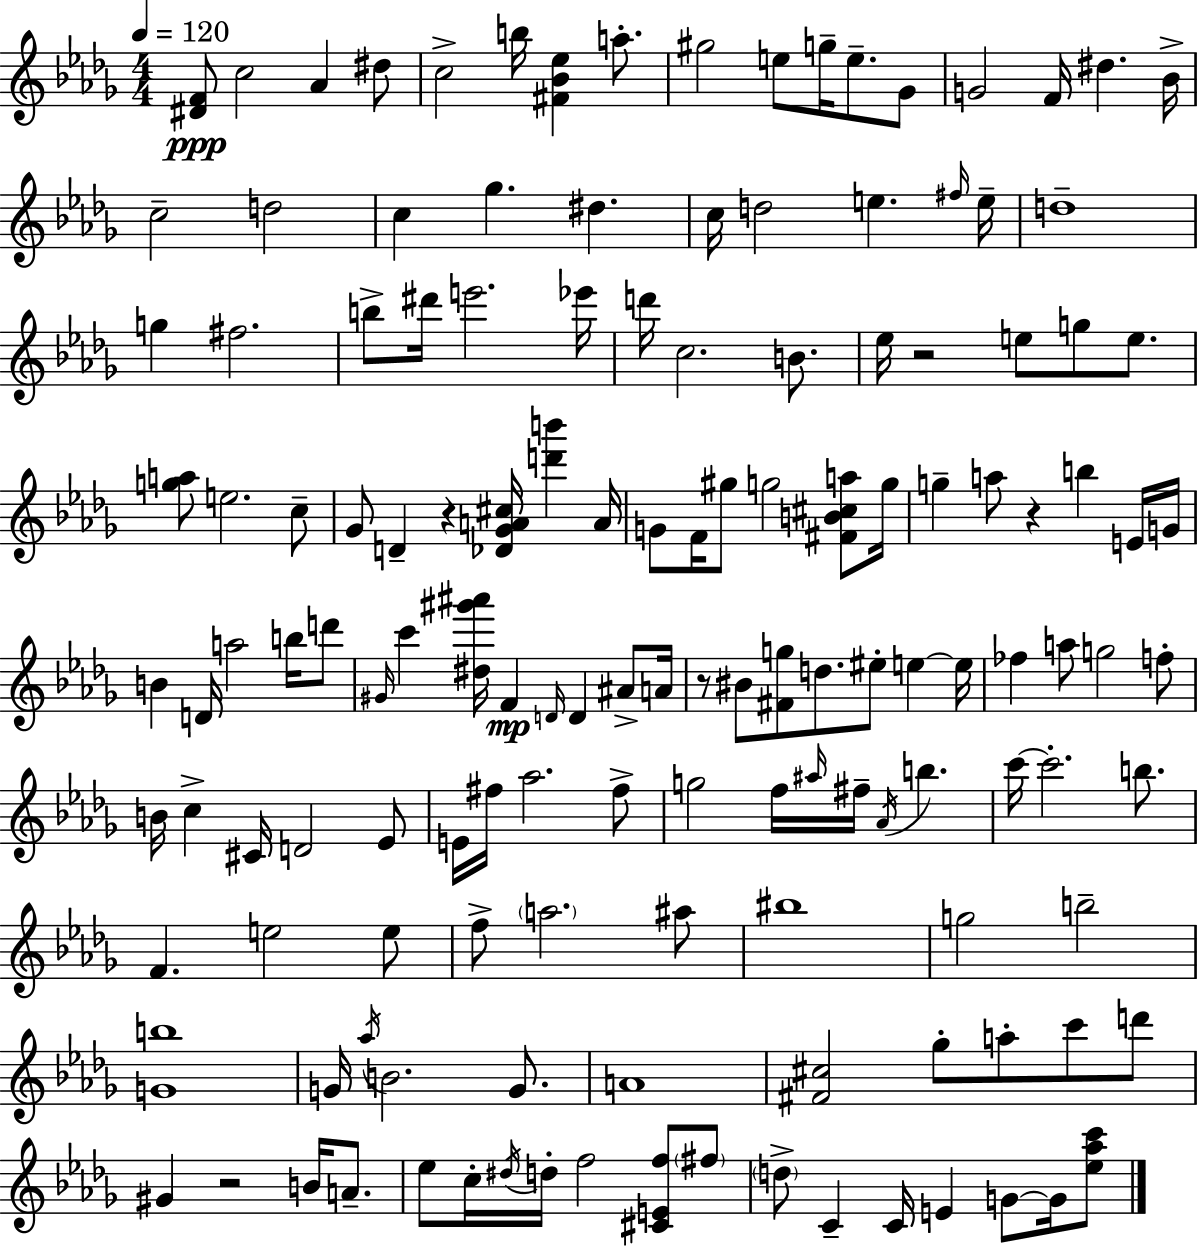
{
  \clef treble
  \numericTimeSignature
  \time 4/4
  \key bes \minor
  \tempo 4 = 120
  <dis' f'>8\ppp c''2 aes'4 dis''8 | c''2-> b''16 <fis' bes' ees''>4 a''8.-. | gis''2 e''8 g''16-- e''8.-- ges'8 | g'2 f'16 dis''4. bes'16-> | \break c''2-- d''2 | c''4 ges''4. dis''4. | c''16 d''2 e''4. \grace { fis''16 } e''16-- | d''1-- | \break g''4 fis''2. | b''8-> dis'''16 e'''2. ees'''16 | d'''16 c''2. b'8. | ees''16 r2 e''8 g''8 e''8. | \break <g'' a''>8 e''2. c''8-- | ges'8 d'4-- r4 <des' ges' a' cis''>16 <d''' b'''>4 a'16 | g'8 f'16 gis''8 g''2 <fis' b' cis'' a''>8 g''16 | g''4-- a''8 r4 b''4 e'16 g'16 | \break b'4 d'16 a''2 b''16 d'''8 | \grace { gis'16 } c'''4 <dis'' gis''' ais'''>16 f'4\mp \grace { d'16 } d'4 ais'8-> a'16 | r8 bis'8 <fis' g''>8 d''8. eis''8-. e''4~ e''16 | fes''4 a''8 g''2 f''8-. | \break b'16 c''4-> cis'16 d'2 ees'8 | e'16 fis''16 aes''2. fis''8-> | g''2 f''16 \grace { ais''16 } fis''16-- \acciaccatura { aes'16 } b''4. | c'''16~ c'''2.-. b''8. | \break f'4. e''2 e''8 | f''8-> \parenthesize a''2. ais''8 | bis''1 | g''2 b''2-- | \break <g' b''>1 | g'16 \acciaccatura { aes''16 } b'2. g'8. | a'1 | <fis' cis''>2 ges''8-. a''8-. c'''8 d'''8 | \break gis'4 r2 b'16 a'8.-- | ees''8 c''16-. \acciaccatura { dis''16 } d''16-. f''2 <cis' e' f''>8 \parenthesize fis''8 | \parenthesize d''8-> c'4-- c'16 e'4 g'8~ g'16 <ees'' aes'' c'''>8 | \bar "|."
}